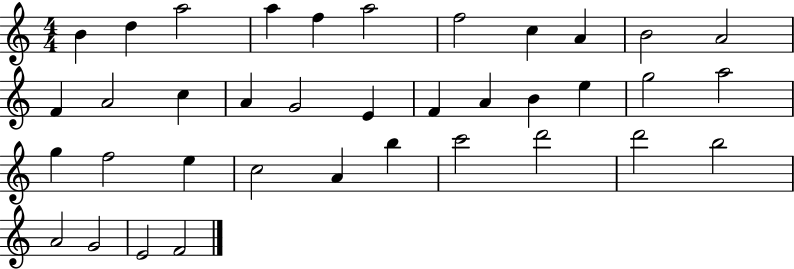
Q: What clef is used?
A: treble